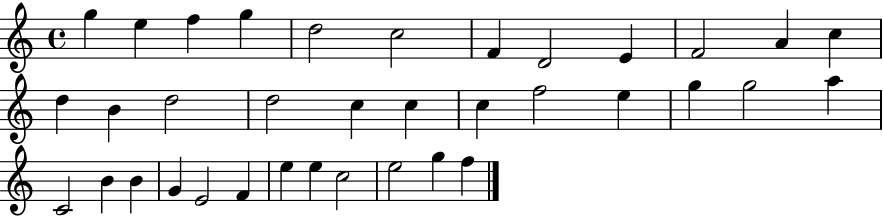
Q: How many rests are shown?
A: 0